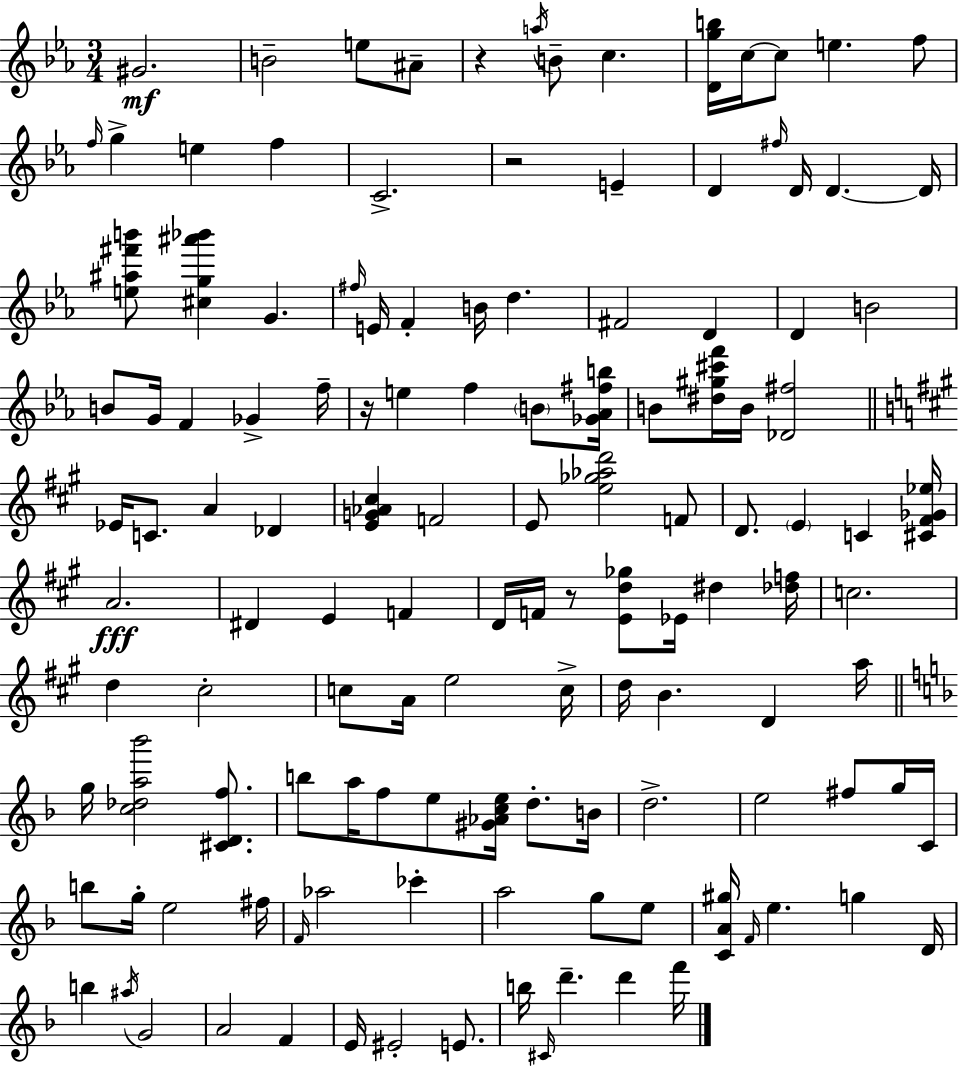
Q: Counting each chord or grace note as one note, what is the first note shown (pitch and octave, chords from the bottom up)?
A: G#4